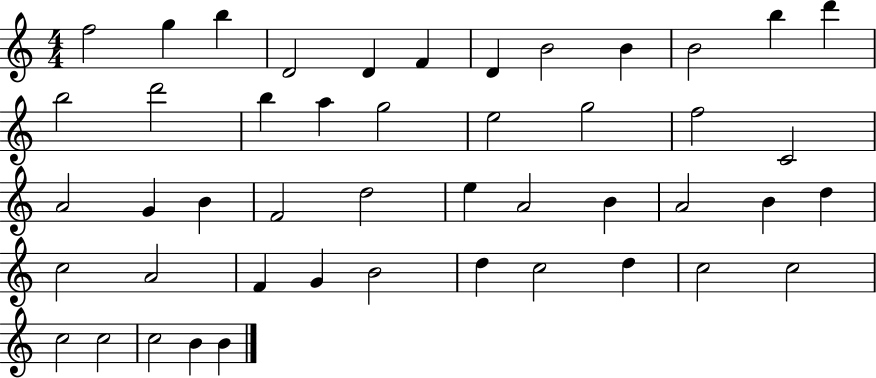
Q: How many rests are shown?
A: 0